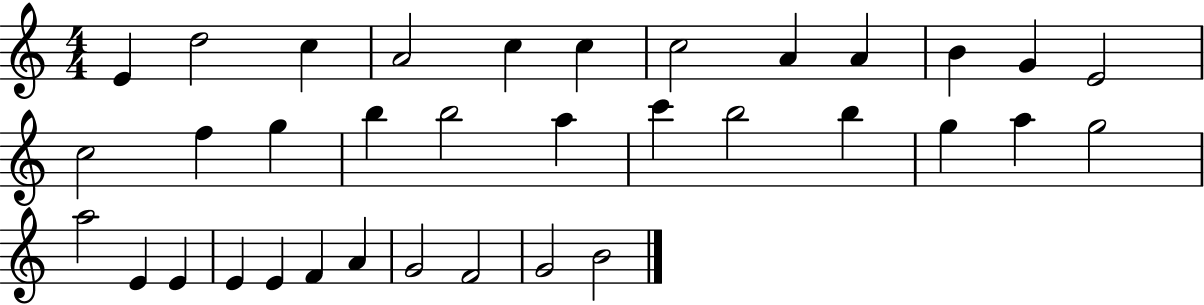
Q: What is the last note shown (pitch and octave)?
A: B4